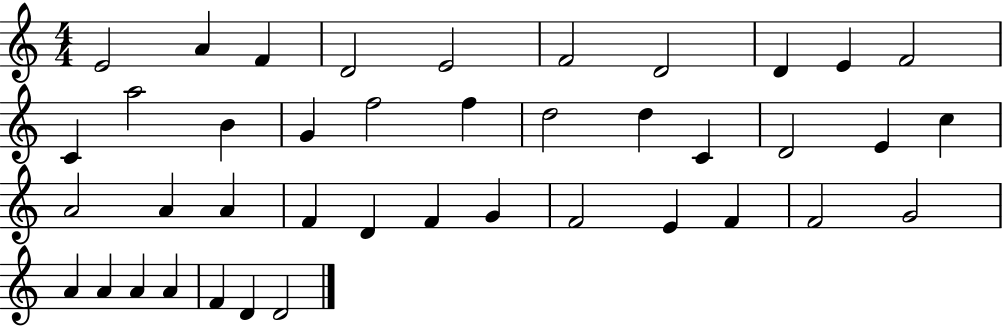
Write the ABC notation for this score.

X:1
T:
M:4/4
L:1/8
K:C
E4 A2 F2 | D4 E4 | F4 D4 | D2 E2 F4 |
C2 a4 B2 | G2 f4 f2 | d4 d2 C2 | D4 E2 c2 |
A4 A2 A2 | F2 D2 F2 G2 | F4 E2 F2 | F4 G4 |
A2 A2 A2 A2 | F2 D2 D4 |]